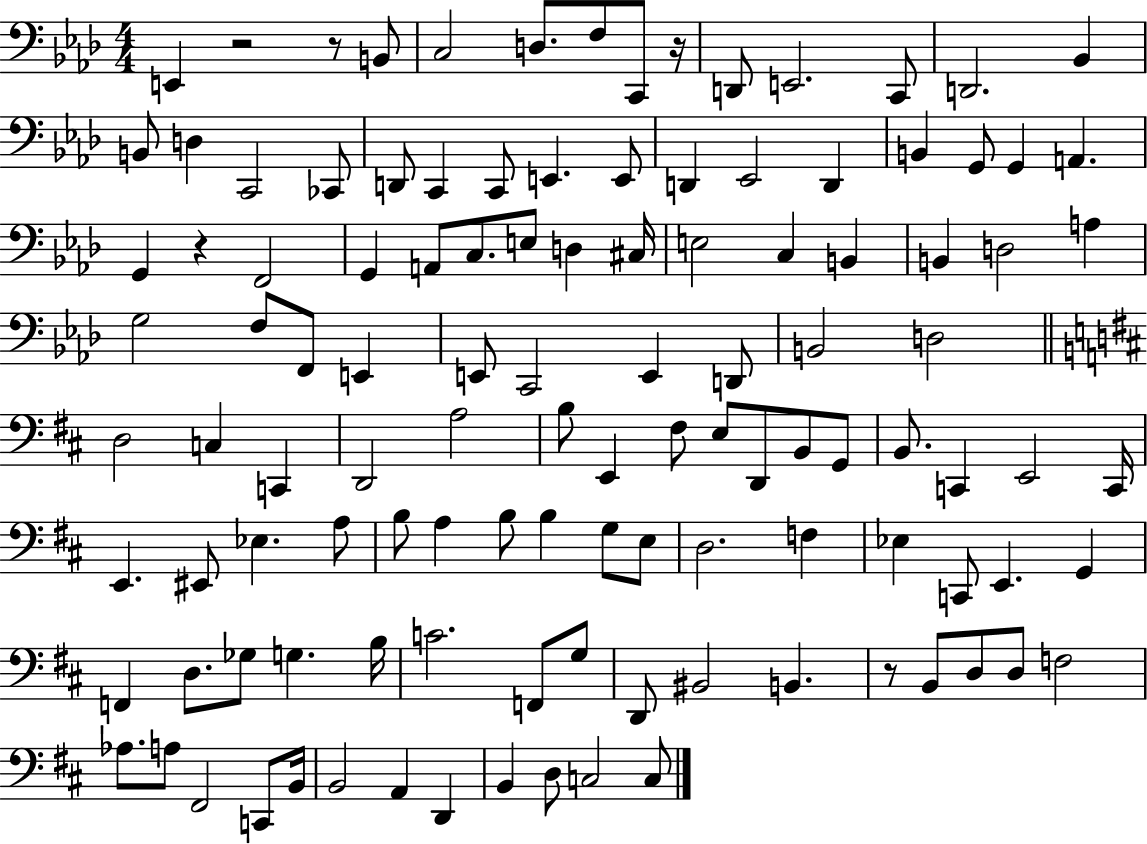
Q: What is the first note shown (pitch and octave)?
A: E2